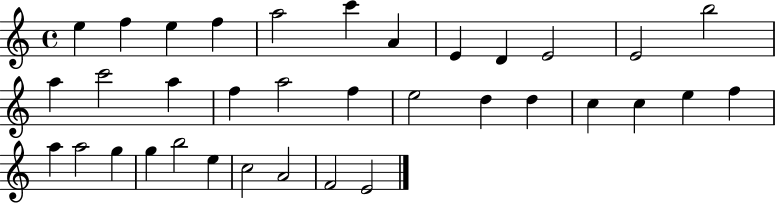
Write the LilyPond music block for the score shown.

{
  \clef treble
  \time 4/4
  \defaultTimeSignature
  \key c \major
  e''4 f''4 e''4 f''4 | a''2 c'''4 a'4 | e'4 d'4 e'2 | e'2 b''2 | \break a''4 c'''2 a''4 | f''4 a''2 f''4 | e''2 d''4 d''4 | c''4 c''4 e''4 f''4 | \break a''4 a''2 g''4 | g''4 b''2 e''4 | c''2 a'2 | f'2 e'2 | \break \bar "|."
}